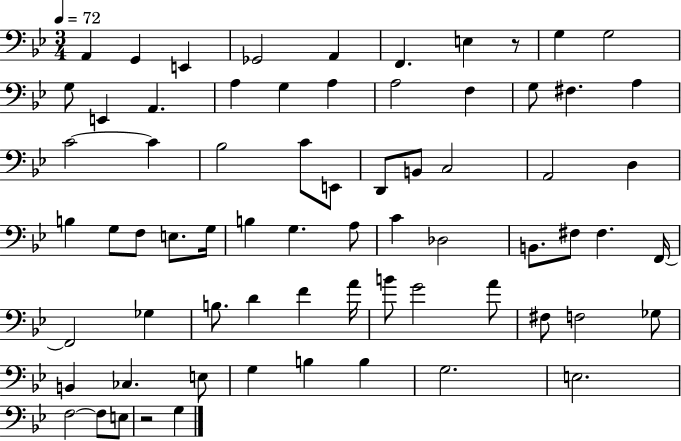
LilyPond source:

{
  \clef bass
  \numericTimeSignature
  \time 3/4
  \key bes \major
  \tempo 4 = 72
  a,4 g,4 e,4 | ges,2 a,4 | f,4. e4 r8 | g4 g2 | \break g8 e,4 a,4. | a4 g4 a4 | a2 f4 | g8 fis4. a4 | \break c'2~ c'4 | bes2 c'8 e,8 | d,8 b,8 c2 | a,2 d4 | \break b4 g8 f8 e8. g16 | b4 g4. a8 | c'4 des2 | b,8. fis8 fis4. f,16~ | \break f,2 ges4 | b8. d'4 f'4 a'16 | b'8 g'2 a'8 | fis8 f2 ges8 | \break b,4 ces4. e8 | g4 b4 b4 | g2. | e2. | \break f2~ f8 e8 | r2 g4 | \bar "|."
}